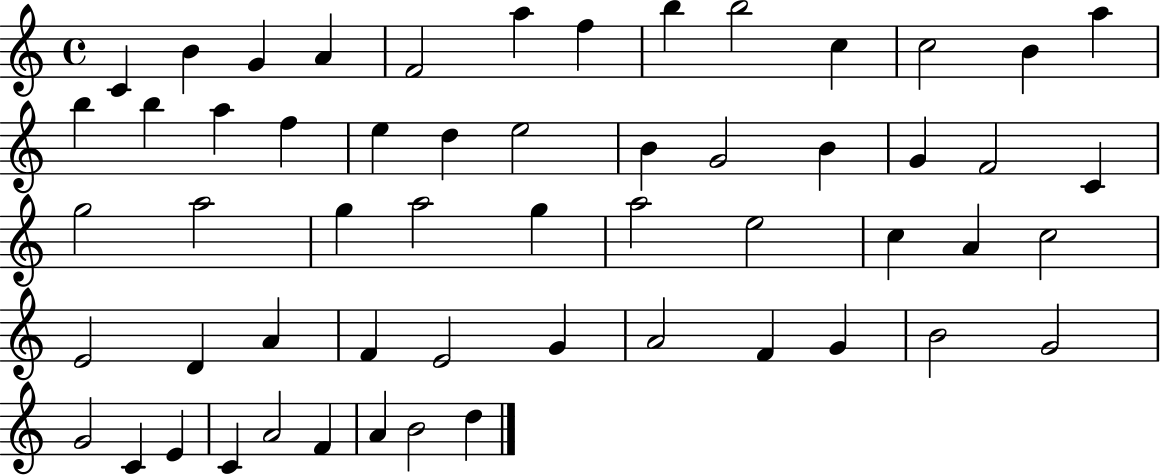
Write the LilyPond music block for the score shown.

{
  \clef treble
  \time 4/4
  \defaultTimeSignature
  \key c \major
  c'4 b'4 g'4 a'4 | f'2 a''4 f''4 | b''4 b''2 c''4 | c''2 b'4 a''4 | \break b''4 b''4 a''4 f''4 | e''4 d''4 e''2 | b'4 g'2 b'4 | g'4 f'2 c'4 | \break g''2 a''2 | g''4 a''2 g''4 | a''2 e''2 | c''4 a'4 c''2 | \break e'2 d'4 a'4 | f'4 e'2 g'4 | a'2 f'4 g'4 | b'2 g'2 | \break g'2 c'4 e'4 | c'4 a'2 f'4 | a'4 b'2 d''4 | \bar "|."
}